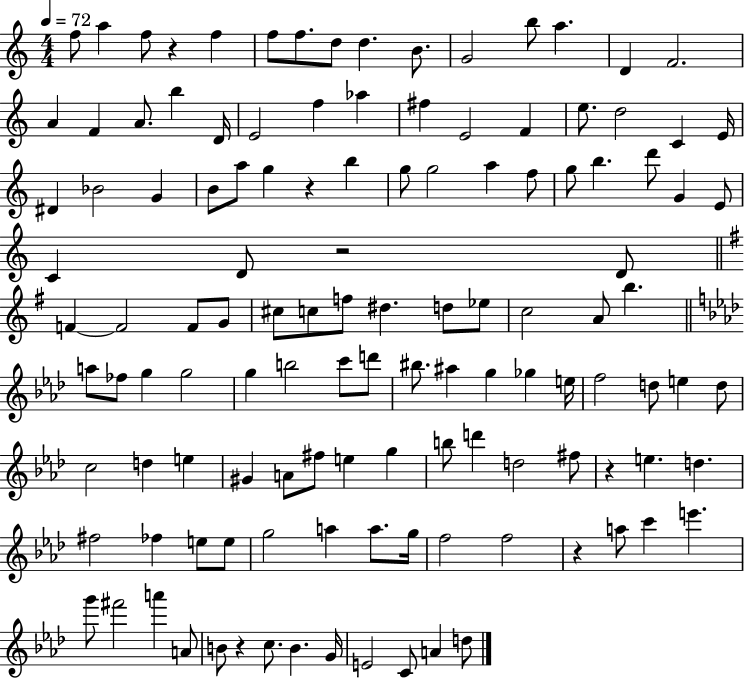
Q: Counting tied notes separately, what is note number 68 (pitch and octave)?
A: C6